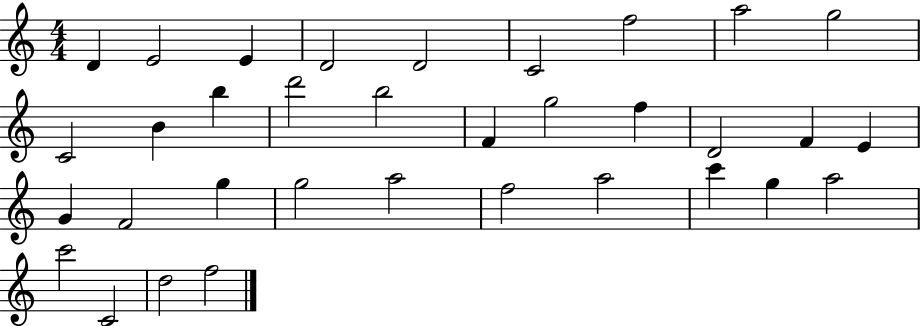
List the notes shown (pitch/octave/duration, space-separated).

D4/q E4/h E4/q D4/h D4/h C4/h F5/h A5/h G5/h C4/h B4/q B5/q D6/h B5/h F4/q G5/h F5/q D4/h F4/q E4/q G4/q F4/h G5/q G5/h A5/h F5/h A5/h C6/q G5/q A5/h C6/h C4/h D5/h F5/h